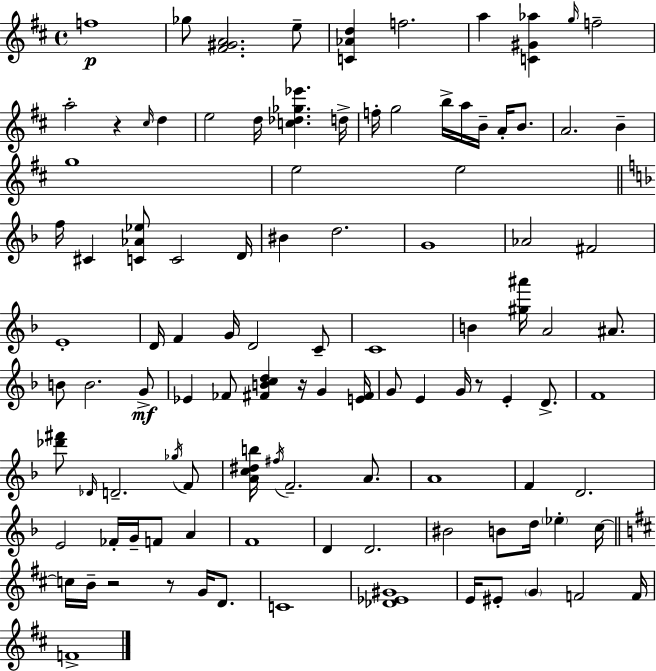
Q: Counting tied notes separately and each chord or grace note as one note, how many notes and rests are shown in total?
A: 106